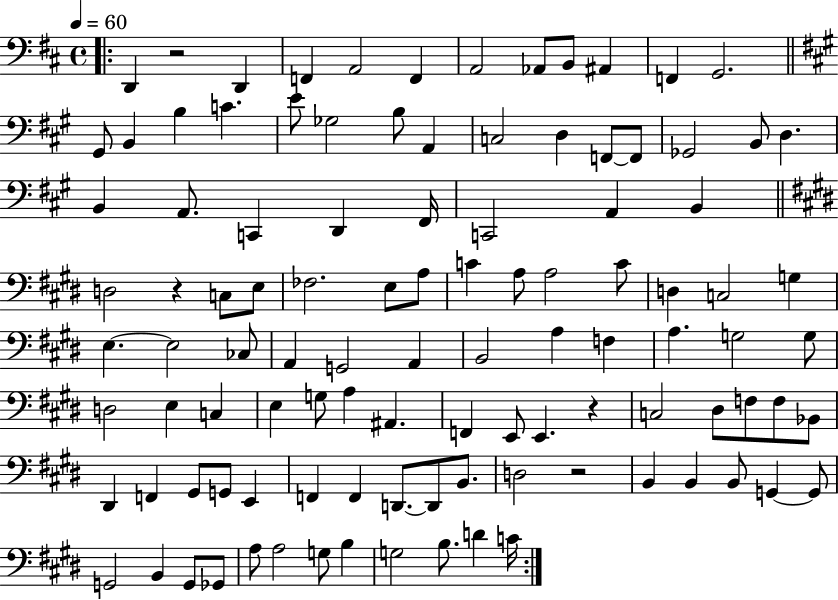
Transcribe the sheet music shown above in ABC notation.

X:1
T:
M:C
L:1/8
Q:1/4=60
K:D clef=bass
|: D,,2 z4 D,,2 | =F,,2 A,,4 =F,,2 | A,,4 _A,, B,, ^A,,2 | =F,,2 G,,6 ||
K:A clef=bass
G,, B,,2 B,2 =C3 | E _G,4 B, A,,2 | =C,4 D,2 =F,,- =F,, | _G,,4 B,, D,3 |
B,,2 A,,3/2 =C,,2 D,,2 F,,/2 | =C,,4 A,,2 B,,2 ||
K:E clef=bass
=D,4 z2 =C, E, | _F,6 E, A, | =C2 A, A,4 =C | =D,2 =C,4 =G,2 |
E,3- E,4 _C, | A,,2 =G,,4 A,,2 | B,,4 A,2 =F,2 | A,3 =G,4 =G, |
=D,4 E,2 =C,2 | E,2 =G, A,2 ^A,,3 | =F,,2 E,, E,,3 z2 | =C,4 D, =F, =F, _B,, |
D,,2 =F,,2 G,, =G,, E,,2 | =F,,2 =F,,2 =D,,3/2- =D,, B,,3/2 | =D,4 z4 | B,,2 B,,2 B,, =G,,2- =G,, |
=G,,4 B,,2 =G,, _G,, | A, A,4 =G, B,2 | =G,4 B,3/2 =D2 =C/2 :|